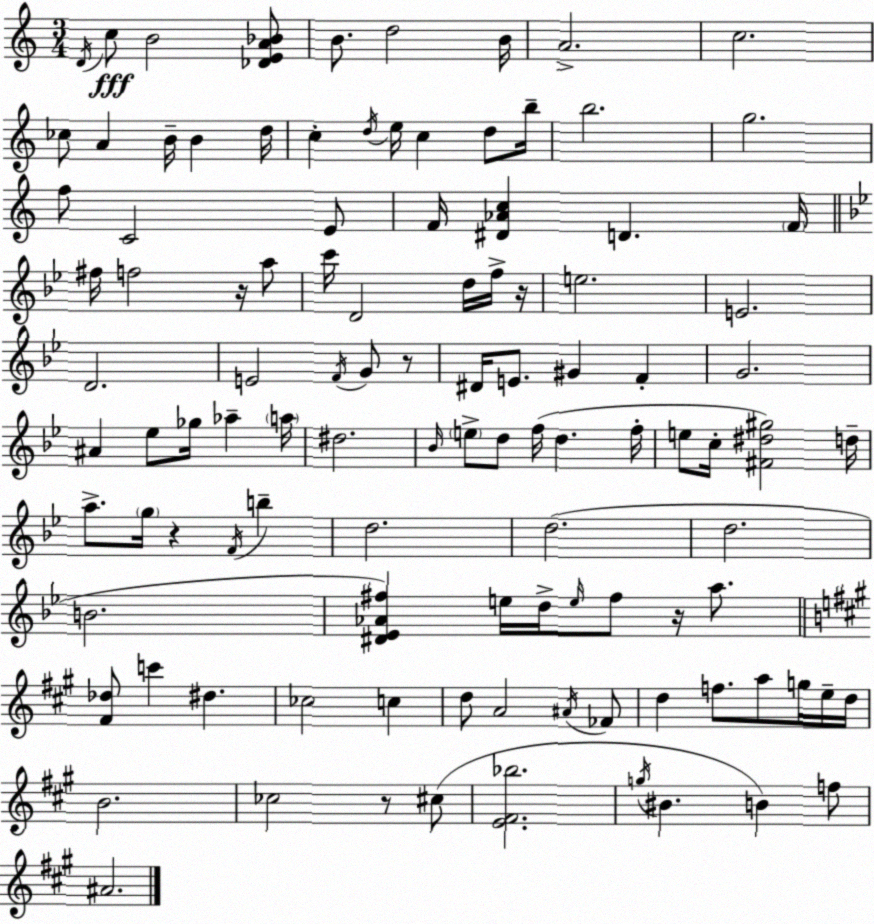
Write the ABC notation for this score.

X:1
T:
M:3/4
L:1/8
K:Am
{/D/2} !fff!c B4 [_DEA_B] | B3/2 d4 B/2 | !accent!A6 | c6 |
_c A2 !tenuto!B/2 B2 d/2 | .c2 {/d/2} e/2 c2 d !tenuto!b/2 | b6 | g6 |
f C4 E | F/2 [^D_Ac]2 =D3 F/2 ||
K:Bb
^f/2 =f4 z/2 a | c'/2 D4 d/2 !accent!f/2 z/2 | =e6 | =E6 |
D6 | =E4 {/F/2} G z | ^D/2 =E3/2 ^G2 .F2 | G6 |
^A2 e _g/2 !tenuto!_a2 =a/2 | ^d6 | {B/2} !accent!=e d (f/2 d3 .f/2 | =e .c/2 [^F^d^g]4) !tenuto!=d/2 |
!accent!a3/2 g/2 z2 {/F/2} !tenuto!=b2 | d6 | (d6 | d6 |
=B6 | [^DE_A^f]2) =e/2 !accent!=d/2 {=e/2} ^f z/2 =a3/2 ||
K:A
[F_d] =c'2 ^d3 | _c4 =c2 | d A4 {/^A/2} _F | d2 =f3/2 a =g/2 !tenuto!e/2 d/2 |
B6 | _c4 z (^c | [EF_b]6 | {/=g/2} ^B3 =B2) =f |
^A6 |]